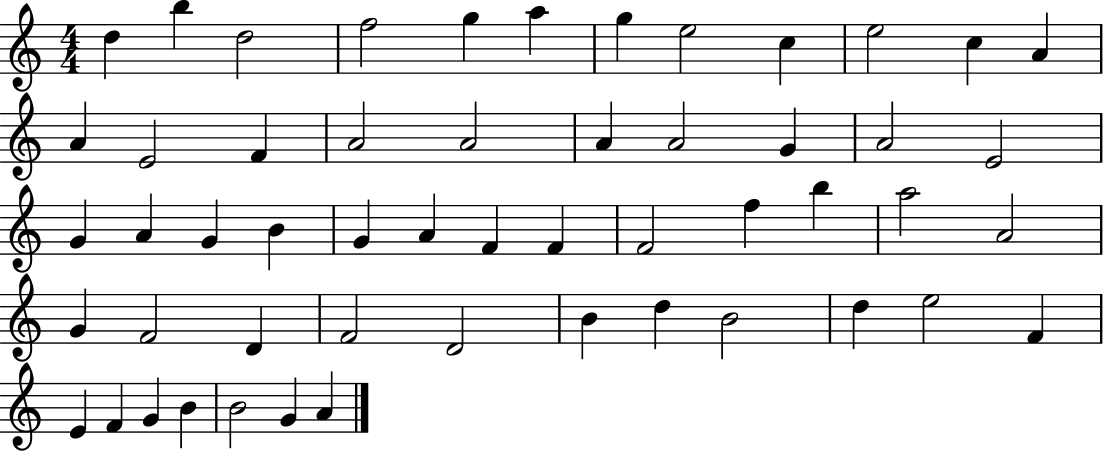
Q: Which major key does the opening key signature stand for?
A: C major